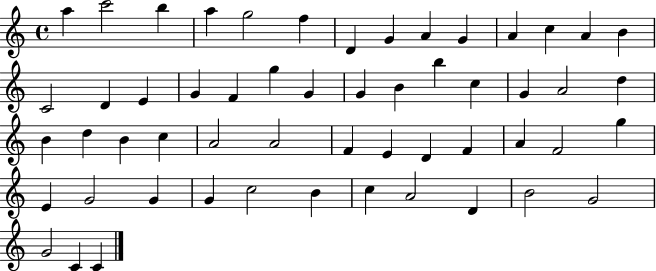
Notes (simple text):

A5/q C6/h B5/q A5/q G5/h F5/q D4/q G4/q A4/q G4/q A4/q C5/q A4/q B4/q C4/h D4/q E4/q G4/q F4/q G5/q G4/q G4/q B4/q B5/q C5/q G4/q A4/h D5/q B4/q D5/q B4/q C5/q A4/h A4/h F4/q E4/q D4/q F4/q A4/q F4/h G5/q E4/q G4/h G4/q G4/q C5/h B4/q C5/q A4/h D4/q B4/h G4/h G4/h C4/q C4/q